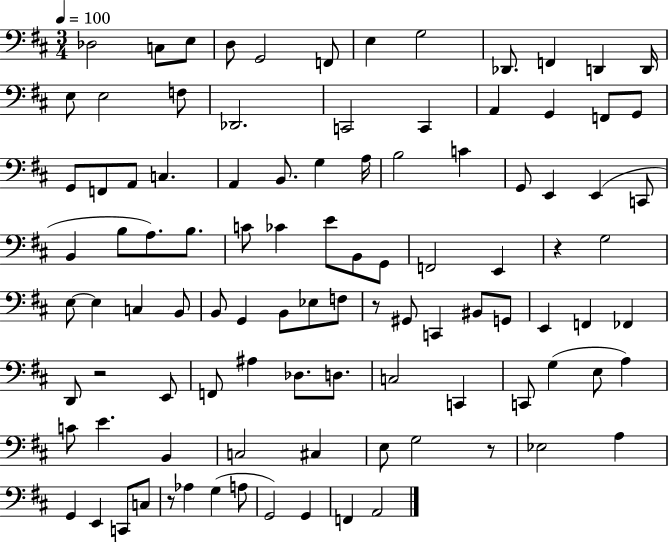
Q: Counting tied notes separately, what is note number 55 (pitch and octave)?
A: B2